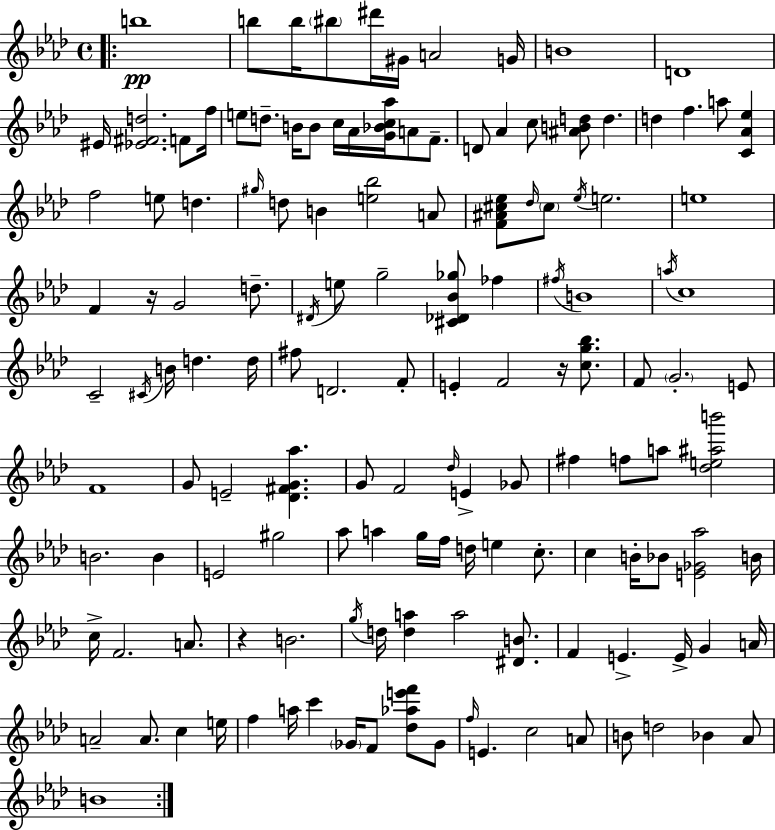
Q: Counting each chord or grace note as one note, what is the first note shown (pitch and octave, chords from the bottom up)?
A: B5